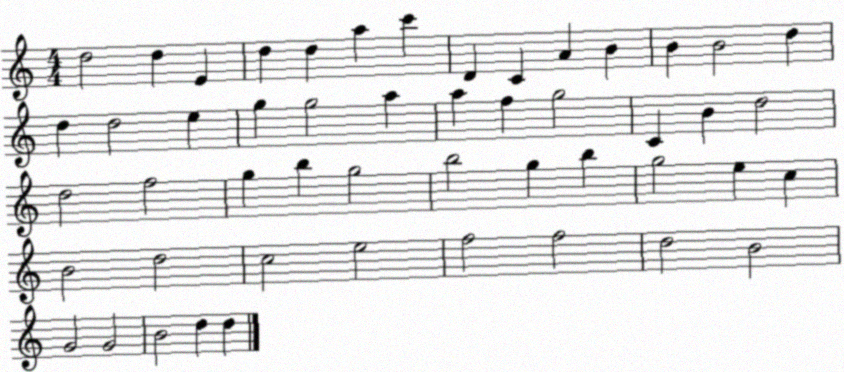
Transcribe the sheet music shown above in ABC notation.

X:1
T:
M:4/4
L:1/8
K:C
d4 d2 E2 | d2 d2 a2 c'2 | D2 C2 A2 B2 | B2 B4 d2 |
d2 d4 e2 | g2 g4 a2 | a2 f2 g4 | C2 B2 d4 |
d4 f4 | g2 b2 g4 | b4 g2 b2 | g4 e2 c2 |
B4 d4 | c4 e4 | f4 f4 | d4 B4 |
G4 G4 | B4 d2 d2 |]